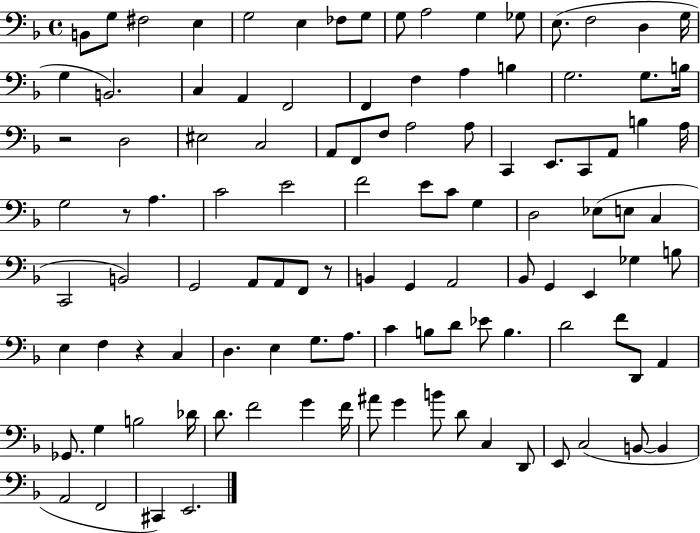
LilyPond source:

{
  \clef bass
  \time 4/4
  \defaultTimeSignature
  \key f \major
  b,8 g8 fis2 e4 | g2 e4 fes8 g8 | g8 a2 g4 ges8 | e8.( f2 d4 g16 | \break g4 b,2.) | c4 a,4 f,2 | f,4 f4 a4 b4 | g2. g8. b16 | \break r2 d2 | eis2 c2 | a,8 f,8 f8 a2 a8 | c,4 e,8. c,8 a,8 b4 a16 | \break g2 r8 a4. | c'2 e'2 | f'2 e'8 c'8 g4 | d2 ees8( e8 c4 | \break c,2 b,2) | g,2 a,8 a,8 f,8 r8 | b,4 g,4 a,2 | bes,8 g,4 e,4 ges4 b8 | \break e4 f4 r4 c4 | d4. e4 g8. a8. | c'4 b8 d'8 ees'8 b4. | d'2 f'8 d,8 a,4 | \break ges,8. g4 b2 des'16 | d'8. f'2 g'4 f'16 | ais'8 g'4 b'8 d'8 c4 d,8 | e,8 c2( b,8~ b,4 | \break a,2 f,2 | cis,4) e,2. | \bar "|."
}